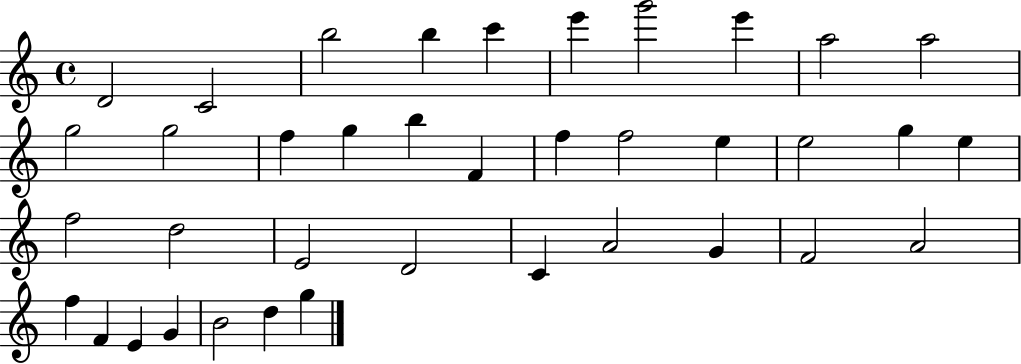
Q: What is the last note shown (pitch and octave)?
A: G5